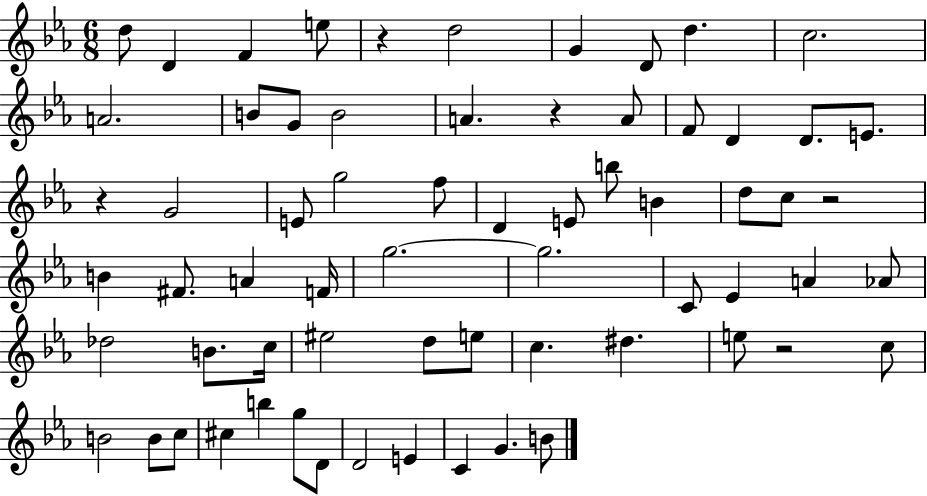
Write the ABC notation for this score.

X:1
T:
M:6/8
L:1/8
K:Eb
d D2 F2 =e | z2 d4 | G2 D d3 | c6 |
=A6 | =B G =B4 | =A3 z2 =A | F D2 D3/2 =E3/2 |
z2 G4 | =E g4 f | D2 =E =b =B2 | d c z4 |
=B2 ^F3/2 =A2 =F/2 | g6- | g6 | C E2 =A2 _A |
_d4 =B3/2 c/2 | ^e4 d =e | c3 ^d3 | =e z4 c |
=B4 =B c | ^c2 =b2 g D | D4 =E2 | C2 G3 =B |]